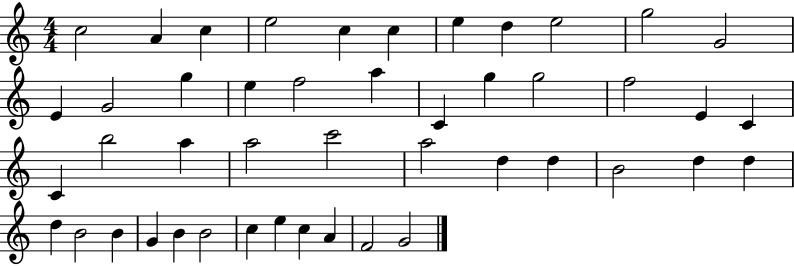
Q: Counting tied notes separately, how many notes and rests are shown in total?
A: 46